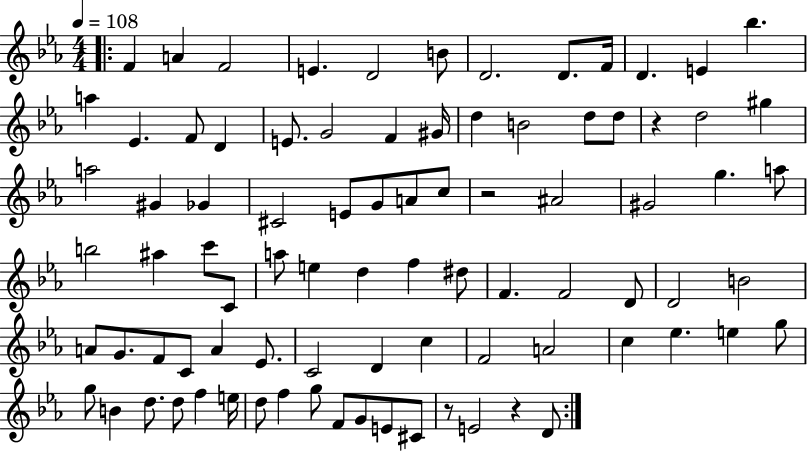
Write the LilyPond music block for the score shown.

{
  \clef treble
  \numericTimeSignature
  \time 4/4
  \key ees \major
  \tempo 4 = 108
  \repeat volta 2 { \bar ".|:" f'4 a'4 f'2 | e'4. d'2 b'8 | d'2. d'8. f'16 | d'4. e'4 bes''4. | \break a''4 ees'4. f'8 d'4 | e'8. g'2 f'4 gis'16 | d''4 b'2 d''8 d''8 | r4 d''2 gis''4 | \break a''2 gis'4 ges'4 | cis'2 e'8 g'8 a'8 c''8 | r2 ais'2 | gis'2 g''4. a''8 | \break b''2 ais''4 c'''8 c'8 | a''8 e''4 d''4 f''4 dis''8 | f'4. f'2 d'8 | d'2 b'2 | \break a'8 g'8. f'8 c'8 a'4 ees'8. | c'2 d'4 c''4 | f'2 a'2 | c''4 ees''4. e''4 g''8 | \break g''8 b'4 d''8. d''8 f''4 e''16 | d''8 f''4 g''8 f'8 g'8 e'8 cis'8 | r8 e'2 r4 d'8 | }
}